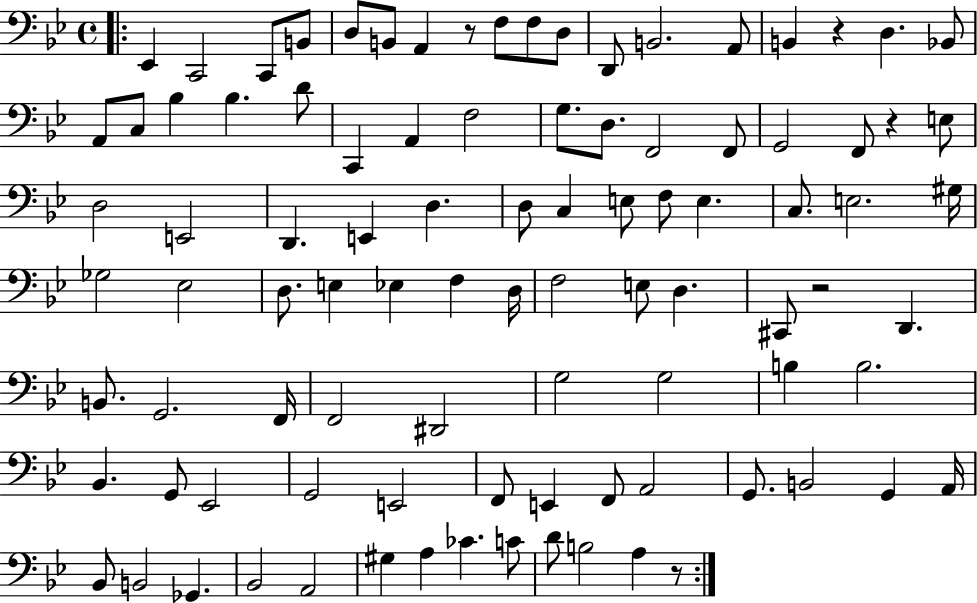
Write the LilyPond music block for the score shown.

{
  \clef bass
  \time 4/4
  \defaultTimeSignature
  \key bes \major
  \repeat volta 2 { \bar ".|:" ees,4 c,2 c,8 b,8 | d8 b,8 a,4 r8 f8 f8 d8 | d,8 b,2. a,8 | b,4 r4 d4. bes,8 | \break a,8 c8 bes4 bes4. d'8 | c,4 a,4 f2 | g8. d8. f,2 f,8 | g,2 f,8 r4 e8 | \break d2 e,2 | d,4. e,4 d4. | d8 c4 e8 f8 e4. | c8. e2. gis16 | \break ges2 ees2 | d8. e4 ees4 f4 d16 | f2 e8 d4. | cis,8 r2 d,4. | \break b,8. g,2. f,16 | f,2 dis,2 | g2 g2 | b4 b2. | \break bes,4. g,8 ees,2 | g,2 e,2 | f,8 e,4 f,8 a,2 | g,8. b,2 g,4 a,16 | \break bes,8 b,2 ges,4. | bes,2 a,2 | gis4 a4 ces'4. c'8 | d'8 b2 a4 r8 | \break }
}